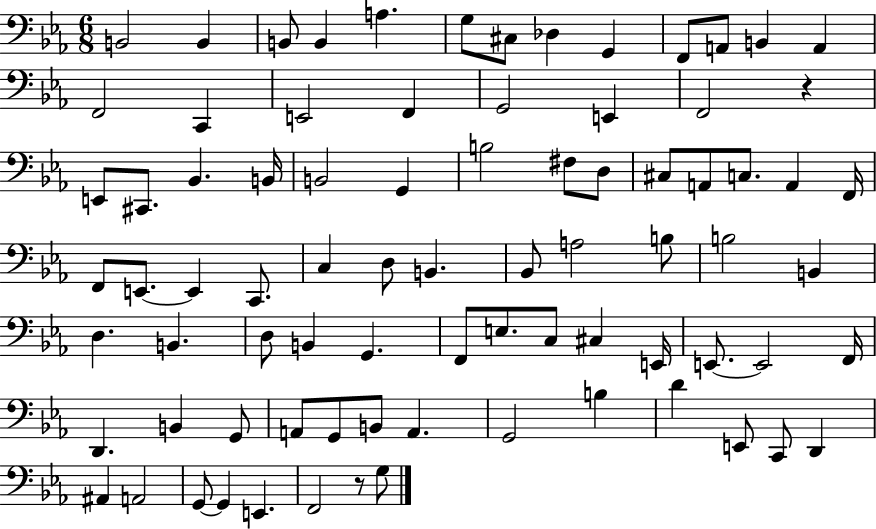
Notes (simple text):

B2/h B2/q B2/e B2/q A3/q. G3/e C#3/e Db3/q G2/q F2/e A2/e B2/q A2/q F2/h C2/q E2/h F2/q G2/h E2/q F2/h R/q E2/e C#2/e. Bb2/q. B2/s B2/h G2/q B3/h F#3/e D3/e C#3/e A2/e C3/e. A2/q F2/s F2/e E2/e. E2/q C2/e. C3/q D3/e B2/q. Bb2/e A3/h B3/e B3/h B2/q D3/q. B2/q. D3/e B2/q G2/q. F2/e E3/e. C3/e C#3/q E2/s E2/e. E2/h F2/s D2/q. B2/q G2/e A2/e G2/e B2/e A2/q. G2/h B3/q D4/q E2/e C2/e D2/q A#2/q A2/h G2/e G2/q E2/q. F2/h R/e G3/e